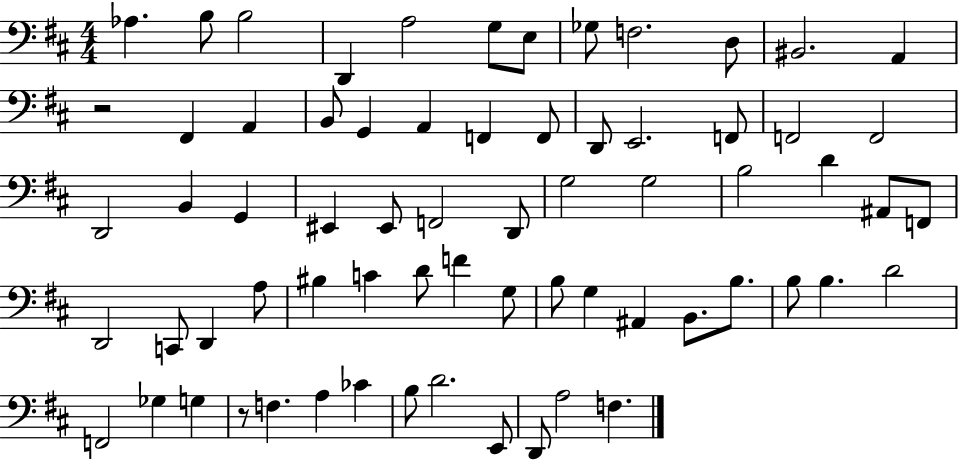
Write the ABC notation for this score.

X:1
T:
M:4/4
L:1/8
K:D clef=bass
_A,3 B, B,4 | D,,2 A,4 G, E, | _G, =F,6 D, | ^B,,6 A,,2 |
z4 F,,2 A,,2 | B,, G,,2 A,,2 =F,,2 =F,, | D,, E,,6 =F,, | =F,,4 =F,,4 |
D,,4 B,,2 G,,2 | ^E,,2 ^E,, =F,,4 D,, | G,4 G,4 | B,4 D2 ^A,, =F,, |
D,,4 =C,, D,,2 A, | ^B,2 =C2 D =F2 G, | B, G,2 ^A,,2 B,,3/2 B,3/2 | B, B,3 D4 |
=F,,4 _G,2 =G,2 | z =F,3 A,2 _C2 | B, D6 E,, | D,, A,4 =F,3 |]